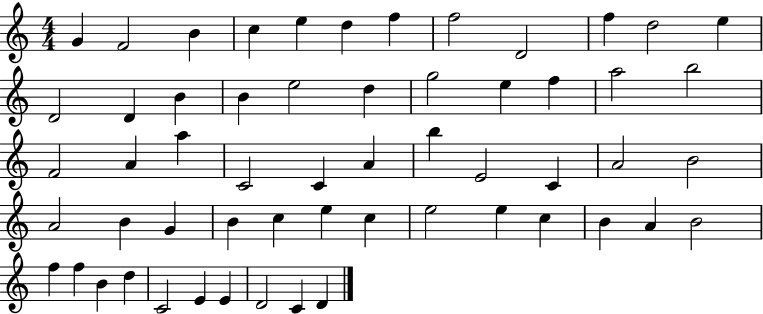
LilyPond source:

{
  \clef treble
  \numericTimeSignature
  \time 4/4
  \key c \major
  g'4 f'2 b'4 | c''4 e''4 d''4 f''4 | f''2 d'2 | f''4 d''2 e''4 | \break d'2 d'4 b'4 | b'4 e''2 d''4 | g''2 e''4 f''4 | a''2 b''2 | \break f'2 a'4 a''4 | c'2 c'4 a'4 | b''4 e'2 c'4 | a'2 b'2 | \break a'2 b'4 g'4 | b'4 c''4 e''4 c''4 | e''2 e''4 c''4 | b'4 a'4 b'2 | \break f''4 f''4 b'4 d''4 | c'2 e'4 e'4 | d'2 c'4 d'4 | \bar "|."
}